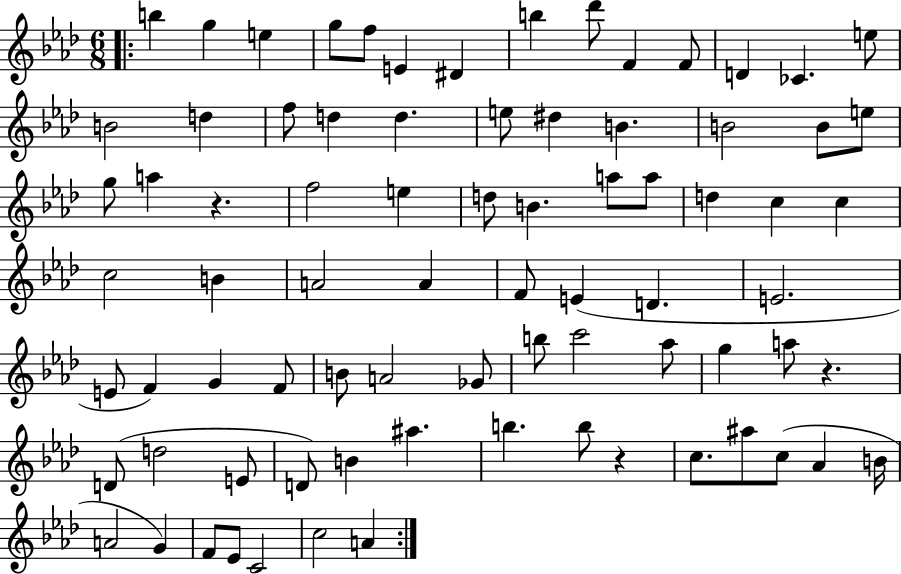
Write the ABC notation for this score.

X:1
T:
M:6/8
L:1/8
K:Ab
|: =b2 g2 =e2 | g f =E2 ^D2 | =b2 d' F2 F | =D2 _C3 =e |
=B4 =d2 | f =d2 =d3 | =e ^d2 =B3 | =B4 =B =e |
g =a2 z3 | f4 =e2 | =d =B3 =a =a | =d2 c2 c2 |
c4 =B2 | =A4 =A2 | F (=E2 =D3 | =E6 |
=E F2) G2 F | =B =A4 _G | =b c'4 a | g2 =a z3 |
(=D =d4 =E | =D) =B2 ^a3 | =b3 =b z2 | c3/2 ^a (c _A2 =B/2 |
=A4 G2) | F E C4 | c4 =A2 :|